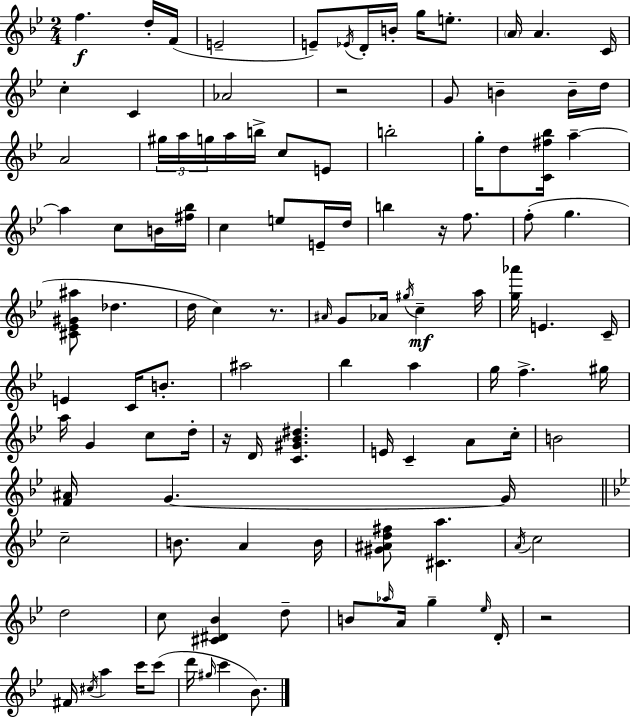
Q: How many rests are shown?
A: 5